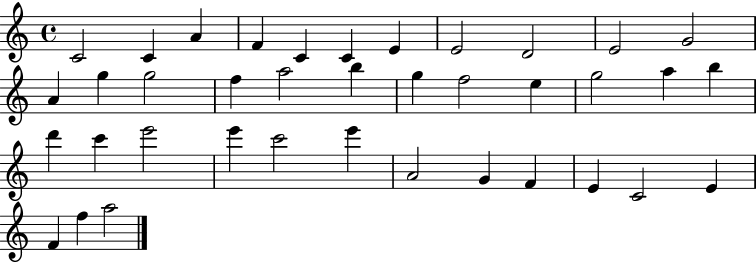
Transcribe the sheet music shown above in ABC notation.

X:1
T:
M:C
L:1/8
K:C
C4 C2 A2 | F2 C2 C2 E2 | E4 D4 | E4 G4 |
A2 g2 g4 | f2 a4 b2 | g2 f4 e2 | g4 a2 b2 |
d'2 c'2 e'4 | e'2 c'4 e'2 | A4 G2 F2 | E2 C4 E2 |
F2 f2 a4 |]